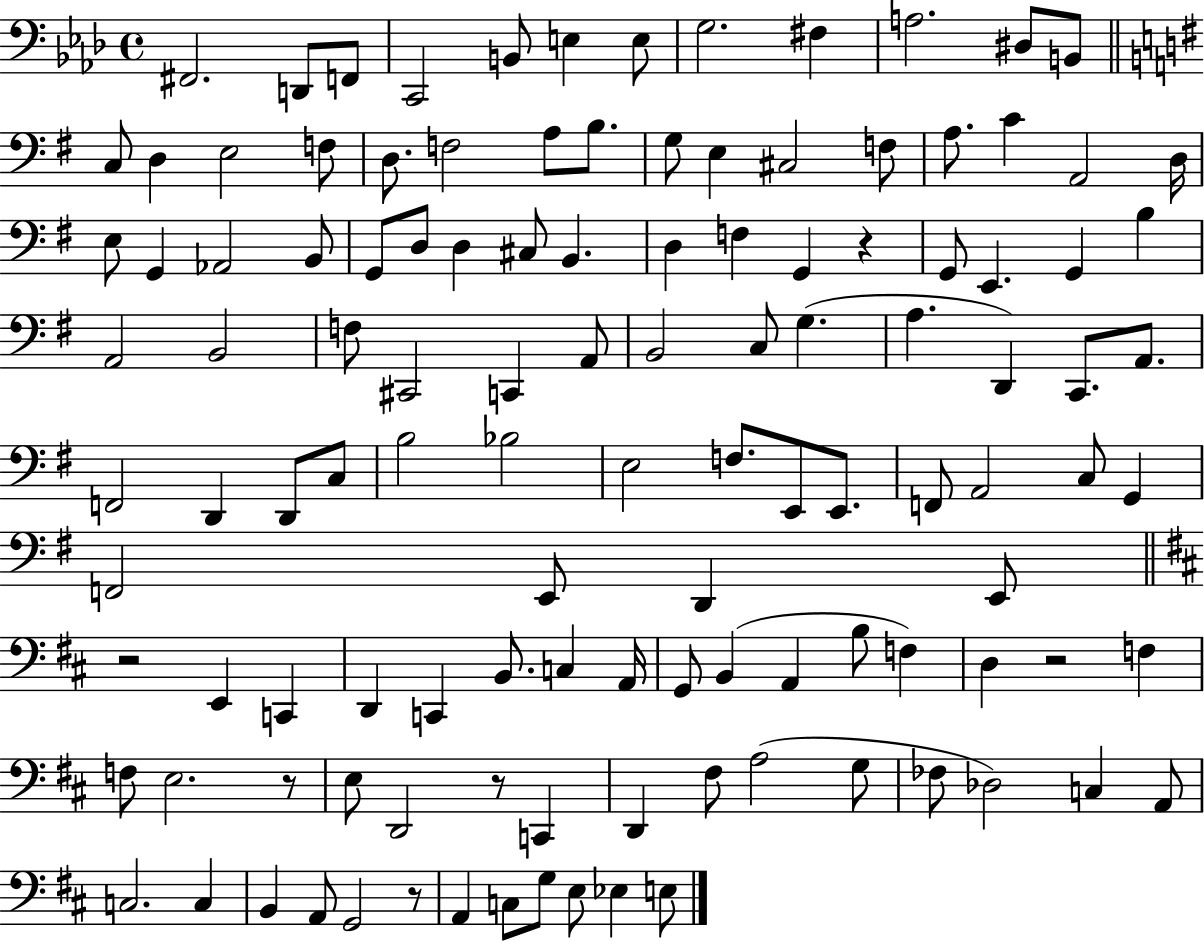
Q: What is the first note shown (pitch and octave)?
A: F#2